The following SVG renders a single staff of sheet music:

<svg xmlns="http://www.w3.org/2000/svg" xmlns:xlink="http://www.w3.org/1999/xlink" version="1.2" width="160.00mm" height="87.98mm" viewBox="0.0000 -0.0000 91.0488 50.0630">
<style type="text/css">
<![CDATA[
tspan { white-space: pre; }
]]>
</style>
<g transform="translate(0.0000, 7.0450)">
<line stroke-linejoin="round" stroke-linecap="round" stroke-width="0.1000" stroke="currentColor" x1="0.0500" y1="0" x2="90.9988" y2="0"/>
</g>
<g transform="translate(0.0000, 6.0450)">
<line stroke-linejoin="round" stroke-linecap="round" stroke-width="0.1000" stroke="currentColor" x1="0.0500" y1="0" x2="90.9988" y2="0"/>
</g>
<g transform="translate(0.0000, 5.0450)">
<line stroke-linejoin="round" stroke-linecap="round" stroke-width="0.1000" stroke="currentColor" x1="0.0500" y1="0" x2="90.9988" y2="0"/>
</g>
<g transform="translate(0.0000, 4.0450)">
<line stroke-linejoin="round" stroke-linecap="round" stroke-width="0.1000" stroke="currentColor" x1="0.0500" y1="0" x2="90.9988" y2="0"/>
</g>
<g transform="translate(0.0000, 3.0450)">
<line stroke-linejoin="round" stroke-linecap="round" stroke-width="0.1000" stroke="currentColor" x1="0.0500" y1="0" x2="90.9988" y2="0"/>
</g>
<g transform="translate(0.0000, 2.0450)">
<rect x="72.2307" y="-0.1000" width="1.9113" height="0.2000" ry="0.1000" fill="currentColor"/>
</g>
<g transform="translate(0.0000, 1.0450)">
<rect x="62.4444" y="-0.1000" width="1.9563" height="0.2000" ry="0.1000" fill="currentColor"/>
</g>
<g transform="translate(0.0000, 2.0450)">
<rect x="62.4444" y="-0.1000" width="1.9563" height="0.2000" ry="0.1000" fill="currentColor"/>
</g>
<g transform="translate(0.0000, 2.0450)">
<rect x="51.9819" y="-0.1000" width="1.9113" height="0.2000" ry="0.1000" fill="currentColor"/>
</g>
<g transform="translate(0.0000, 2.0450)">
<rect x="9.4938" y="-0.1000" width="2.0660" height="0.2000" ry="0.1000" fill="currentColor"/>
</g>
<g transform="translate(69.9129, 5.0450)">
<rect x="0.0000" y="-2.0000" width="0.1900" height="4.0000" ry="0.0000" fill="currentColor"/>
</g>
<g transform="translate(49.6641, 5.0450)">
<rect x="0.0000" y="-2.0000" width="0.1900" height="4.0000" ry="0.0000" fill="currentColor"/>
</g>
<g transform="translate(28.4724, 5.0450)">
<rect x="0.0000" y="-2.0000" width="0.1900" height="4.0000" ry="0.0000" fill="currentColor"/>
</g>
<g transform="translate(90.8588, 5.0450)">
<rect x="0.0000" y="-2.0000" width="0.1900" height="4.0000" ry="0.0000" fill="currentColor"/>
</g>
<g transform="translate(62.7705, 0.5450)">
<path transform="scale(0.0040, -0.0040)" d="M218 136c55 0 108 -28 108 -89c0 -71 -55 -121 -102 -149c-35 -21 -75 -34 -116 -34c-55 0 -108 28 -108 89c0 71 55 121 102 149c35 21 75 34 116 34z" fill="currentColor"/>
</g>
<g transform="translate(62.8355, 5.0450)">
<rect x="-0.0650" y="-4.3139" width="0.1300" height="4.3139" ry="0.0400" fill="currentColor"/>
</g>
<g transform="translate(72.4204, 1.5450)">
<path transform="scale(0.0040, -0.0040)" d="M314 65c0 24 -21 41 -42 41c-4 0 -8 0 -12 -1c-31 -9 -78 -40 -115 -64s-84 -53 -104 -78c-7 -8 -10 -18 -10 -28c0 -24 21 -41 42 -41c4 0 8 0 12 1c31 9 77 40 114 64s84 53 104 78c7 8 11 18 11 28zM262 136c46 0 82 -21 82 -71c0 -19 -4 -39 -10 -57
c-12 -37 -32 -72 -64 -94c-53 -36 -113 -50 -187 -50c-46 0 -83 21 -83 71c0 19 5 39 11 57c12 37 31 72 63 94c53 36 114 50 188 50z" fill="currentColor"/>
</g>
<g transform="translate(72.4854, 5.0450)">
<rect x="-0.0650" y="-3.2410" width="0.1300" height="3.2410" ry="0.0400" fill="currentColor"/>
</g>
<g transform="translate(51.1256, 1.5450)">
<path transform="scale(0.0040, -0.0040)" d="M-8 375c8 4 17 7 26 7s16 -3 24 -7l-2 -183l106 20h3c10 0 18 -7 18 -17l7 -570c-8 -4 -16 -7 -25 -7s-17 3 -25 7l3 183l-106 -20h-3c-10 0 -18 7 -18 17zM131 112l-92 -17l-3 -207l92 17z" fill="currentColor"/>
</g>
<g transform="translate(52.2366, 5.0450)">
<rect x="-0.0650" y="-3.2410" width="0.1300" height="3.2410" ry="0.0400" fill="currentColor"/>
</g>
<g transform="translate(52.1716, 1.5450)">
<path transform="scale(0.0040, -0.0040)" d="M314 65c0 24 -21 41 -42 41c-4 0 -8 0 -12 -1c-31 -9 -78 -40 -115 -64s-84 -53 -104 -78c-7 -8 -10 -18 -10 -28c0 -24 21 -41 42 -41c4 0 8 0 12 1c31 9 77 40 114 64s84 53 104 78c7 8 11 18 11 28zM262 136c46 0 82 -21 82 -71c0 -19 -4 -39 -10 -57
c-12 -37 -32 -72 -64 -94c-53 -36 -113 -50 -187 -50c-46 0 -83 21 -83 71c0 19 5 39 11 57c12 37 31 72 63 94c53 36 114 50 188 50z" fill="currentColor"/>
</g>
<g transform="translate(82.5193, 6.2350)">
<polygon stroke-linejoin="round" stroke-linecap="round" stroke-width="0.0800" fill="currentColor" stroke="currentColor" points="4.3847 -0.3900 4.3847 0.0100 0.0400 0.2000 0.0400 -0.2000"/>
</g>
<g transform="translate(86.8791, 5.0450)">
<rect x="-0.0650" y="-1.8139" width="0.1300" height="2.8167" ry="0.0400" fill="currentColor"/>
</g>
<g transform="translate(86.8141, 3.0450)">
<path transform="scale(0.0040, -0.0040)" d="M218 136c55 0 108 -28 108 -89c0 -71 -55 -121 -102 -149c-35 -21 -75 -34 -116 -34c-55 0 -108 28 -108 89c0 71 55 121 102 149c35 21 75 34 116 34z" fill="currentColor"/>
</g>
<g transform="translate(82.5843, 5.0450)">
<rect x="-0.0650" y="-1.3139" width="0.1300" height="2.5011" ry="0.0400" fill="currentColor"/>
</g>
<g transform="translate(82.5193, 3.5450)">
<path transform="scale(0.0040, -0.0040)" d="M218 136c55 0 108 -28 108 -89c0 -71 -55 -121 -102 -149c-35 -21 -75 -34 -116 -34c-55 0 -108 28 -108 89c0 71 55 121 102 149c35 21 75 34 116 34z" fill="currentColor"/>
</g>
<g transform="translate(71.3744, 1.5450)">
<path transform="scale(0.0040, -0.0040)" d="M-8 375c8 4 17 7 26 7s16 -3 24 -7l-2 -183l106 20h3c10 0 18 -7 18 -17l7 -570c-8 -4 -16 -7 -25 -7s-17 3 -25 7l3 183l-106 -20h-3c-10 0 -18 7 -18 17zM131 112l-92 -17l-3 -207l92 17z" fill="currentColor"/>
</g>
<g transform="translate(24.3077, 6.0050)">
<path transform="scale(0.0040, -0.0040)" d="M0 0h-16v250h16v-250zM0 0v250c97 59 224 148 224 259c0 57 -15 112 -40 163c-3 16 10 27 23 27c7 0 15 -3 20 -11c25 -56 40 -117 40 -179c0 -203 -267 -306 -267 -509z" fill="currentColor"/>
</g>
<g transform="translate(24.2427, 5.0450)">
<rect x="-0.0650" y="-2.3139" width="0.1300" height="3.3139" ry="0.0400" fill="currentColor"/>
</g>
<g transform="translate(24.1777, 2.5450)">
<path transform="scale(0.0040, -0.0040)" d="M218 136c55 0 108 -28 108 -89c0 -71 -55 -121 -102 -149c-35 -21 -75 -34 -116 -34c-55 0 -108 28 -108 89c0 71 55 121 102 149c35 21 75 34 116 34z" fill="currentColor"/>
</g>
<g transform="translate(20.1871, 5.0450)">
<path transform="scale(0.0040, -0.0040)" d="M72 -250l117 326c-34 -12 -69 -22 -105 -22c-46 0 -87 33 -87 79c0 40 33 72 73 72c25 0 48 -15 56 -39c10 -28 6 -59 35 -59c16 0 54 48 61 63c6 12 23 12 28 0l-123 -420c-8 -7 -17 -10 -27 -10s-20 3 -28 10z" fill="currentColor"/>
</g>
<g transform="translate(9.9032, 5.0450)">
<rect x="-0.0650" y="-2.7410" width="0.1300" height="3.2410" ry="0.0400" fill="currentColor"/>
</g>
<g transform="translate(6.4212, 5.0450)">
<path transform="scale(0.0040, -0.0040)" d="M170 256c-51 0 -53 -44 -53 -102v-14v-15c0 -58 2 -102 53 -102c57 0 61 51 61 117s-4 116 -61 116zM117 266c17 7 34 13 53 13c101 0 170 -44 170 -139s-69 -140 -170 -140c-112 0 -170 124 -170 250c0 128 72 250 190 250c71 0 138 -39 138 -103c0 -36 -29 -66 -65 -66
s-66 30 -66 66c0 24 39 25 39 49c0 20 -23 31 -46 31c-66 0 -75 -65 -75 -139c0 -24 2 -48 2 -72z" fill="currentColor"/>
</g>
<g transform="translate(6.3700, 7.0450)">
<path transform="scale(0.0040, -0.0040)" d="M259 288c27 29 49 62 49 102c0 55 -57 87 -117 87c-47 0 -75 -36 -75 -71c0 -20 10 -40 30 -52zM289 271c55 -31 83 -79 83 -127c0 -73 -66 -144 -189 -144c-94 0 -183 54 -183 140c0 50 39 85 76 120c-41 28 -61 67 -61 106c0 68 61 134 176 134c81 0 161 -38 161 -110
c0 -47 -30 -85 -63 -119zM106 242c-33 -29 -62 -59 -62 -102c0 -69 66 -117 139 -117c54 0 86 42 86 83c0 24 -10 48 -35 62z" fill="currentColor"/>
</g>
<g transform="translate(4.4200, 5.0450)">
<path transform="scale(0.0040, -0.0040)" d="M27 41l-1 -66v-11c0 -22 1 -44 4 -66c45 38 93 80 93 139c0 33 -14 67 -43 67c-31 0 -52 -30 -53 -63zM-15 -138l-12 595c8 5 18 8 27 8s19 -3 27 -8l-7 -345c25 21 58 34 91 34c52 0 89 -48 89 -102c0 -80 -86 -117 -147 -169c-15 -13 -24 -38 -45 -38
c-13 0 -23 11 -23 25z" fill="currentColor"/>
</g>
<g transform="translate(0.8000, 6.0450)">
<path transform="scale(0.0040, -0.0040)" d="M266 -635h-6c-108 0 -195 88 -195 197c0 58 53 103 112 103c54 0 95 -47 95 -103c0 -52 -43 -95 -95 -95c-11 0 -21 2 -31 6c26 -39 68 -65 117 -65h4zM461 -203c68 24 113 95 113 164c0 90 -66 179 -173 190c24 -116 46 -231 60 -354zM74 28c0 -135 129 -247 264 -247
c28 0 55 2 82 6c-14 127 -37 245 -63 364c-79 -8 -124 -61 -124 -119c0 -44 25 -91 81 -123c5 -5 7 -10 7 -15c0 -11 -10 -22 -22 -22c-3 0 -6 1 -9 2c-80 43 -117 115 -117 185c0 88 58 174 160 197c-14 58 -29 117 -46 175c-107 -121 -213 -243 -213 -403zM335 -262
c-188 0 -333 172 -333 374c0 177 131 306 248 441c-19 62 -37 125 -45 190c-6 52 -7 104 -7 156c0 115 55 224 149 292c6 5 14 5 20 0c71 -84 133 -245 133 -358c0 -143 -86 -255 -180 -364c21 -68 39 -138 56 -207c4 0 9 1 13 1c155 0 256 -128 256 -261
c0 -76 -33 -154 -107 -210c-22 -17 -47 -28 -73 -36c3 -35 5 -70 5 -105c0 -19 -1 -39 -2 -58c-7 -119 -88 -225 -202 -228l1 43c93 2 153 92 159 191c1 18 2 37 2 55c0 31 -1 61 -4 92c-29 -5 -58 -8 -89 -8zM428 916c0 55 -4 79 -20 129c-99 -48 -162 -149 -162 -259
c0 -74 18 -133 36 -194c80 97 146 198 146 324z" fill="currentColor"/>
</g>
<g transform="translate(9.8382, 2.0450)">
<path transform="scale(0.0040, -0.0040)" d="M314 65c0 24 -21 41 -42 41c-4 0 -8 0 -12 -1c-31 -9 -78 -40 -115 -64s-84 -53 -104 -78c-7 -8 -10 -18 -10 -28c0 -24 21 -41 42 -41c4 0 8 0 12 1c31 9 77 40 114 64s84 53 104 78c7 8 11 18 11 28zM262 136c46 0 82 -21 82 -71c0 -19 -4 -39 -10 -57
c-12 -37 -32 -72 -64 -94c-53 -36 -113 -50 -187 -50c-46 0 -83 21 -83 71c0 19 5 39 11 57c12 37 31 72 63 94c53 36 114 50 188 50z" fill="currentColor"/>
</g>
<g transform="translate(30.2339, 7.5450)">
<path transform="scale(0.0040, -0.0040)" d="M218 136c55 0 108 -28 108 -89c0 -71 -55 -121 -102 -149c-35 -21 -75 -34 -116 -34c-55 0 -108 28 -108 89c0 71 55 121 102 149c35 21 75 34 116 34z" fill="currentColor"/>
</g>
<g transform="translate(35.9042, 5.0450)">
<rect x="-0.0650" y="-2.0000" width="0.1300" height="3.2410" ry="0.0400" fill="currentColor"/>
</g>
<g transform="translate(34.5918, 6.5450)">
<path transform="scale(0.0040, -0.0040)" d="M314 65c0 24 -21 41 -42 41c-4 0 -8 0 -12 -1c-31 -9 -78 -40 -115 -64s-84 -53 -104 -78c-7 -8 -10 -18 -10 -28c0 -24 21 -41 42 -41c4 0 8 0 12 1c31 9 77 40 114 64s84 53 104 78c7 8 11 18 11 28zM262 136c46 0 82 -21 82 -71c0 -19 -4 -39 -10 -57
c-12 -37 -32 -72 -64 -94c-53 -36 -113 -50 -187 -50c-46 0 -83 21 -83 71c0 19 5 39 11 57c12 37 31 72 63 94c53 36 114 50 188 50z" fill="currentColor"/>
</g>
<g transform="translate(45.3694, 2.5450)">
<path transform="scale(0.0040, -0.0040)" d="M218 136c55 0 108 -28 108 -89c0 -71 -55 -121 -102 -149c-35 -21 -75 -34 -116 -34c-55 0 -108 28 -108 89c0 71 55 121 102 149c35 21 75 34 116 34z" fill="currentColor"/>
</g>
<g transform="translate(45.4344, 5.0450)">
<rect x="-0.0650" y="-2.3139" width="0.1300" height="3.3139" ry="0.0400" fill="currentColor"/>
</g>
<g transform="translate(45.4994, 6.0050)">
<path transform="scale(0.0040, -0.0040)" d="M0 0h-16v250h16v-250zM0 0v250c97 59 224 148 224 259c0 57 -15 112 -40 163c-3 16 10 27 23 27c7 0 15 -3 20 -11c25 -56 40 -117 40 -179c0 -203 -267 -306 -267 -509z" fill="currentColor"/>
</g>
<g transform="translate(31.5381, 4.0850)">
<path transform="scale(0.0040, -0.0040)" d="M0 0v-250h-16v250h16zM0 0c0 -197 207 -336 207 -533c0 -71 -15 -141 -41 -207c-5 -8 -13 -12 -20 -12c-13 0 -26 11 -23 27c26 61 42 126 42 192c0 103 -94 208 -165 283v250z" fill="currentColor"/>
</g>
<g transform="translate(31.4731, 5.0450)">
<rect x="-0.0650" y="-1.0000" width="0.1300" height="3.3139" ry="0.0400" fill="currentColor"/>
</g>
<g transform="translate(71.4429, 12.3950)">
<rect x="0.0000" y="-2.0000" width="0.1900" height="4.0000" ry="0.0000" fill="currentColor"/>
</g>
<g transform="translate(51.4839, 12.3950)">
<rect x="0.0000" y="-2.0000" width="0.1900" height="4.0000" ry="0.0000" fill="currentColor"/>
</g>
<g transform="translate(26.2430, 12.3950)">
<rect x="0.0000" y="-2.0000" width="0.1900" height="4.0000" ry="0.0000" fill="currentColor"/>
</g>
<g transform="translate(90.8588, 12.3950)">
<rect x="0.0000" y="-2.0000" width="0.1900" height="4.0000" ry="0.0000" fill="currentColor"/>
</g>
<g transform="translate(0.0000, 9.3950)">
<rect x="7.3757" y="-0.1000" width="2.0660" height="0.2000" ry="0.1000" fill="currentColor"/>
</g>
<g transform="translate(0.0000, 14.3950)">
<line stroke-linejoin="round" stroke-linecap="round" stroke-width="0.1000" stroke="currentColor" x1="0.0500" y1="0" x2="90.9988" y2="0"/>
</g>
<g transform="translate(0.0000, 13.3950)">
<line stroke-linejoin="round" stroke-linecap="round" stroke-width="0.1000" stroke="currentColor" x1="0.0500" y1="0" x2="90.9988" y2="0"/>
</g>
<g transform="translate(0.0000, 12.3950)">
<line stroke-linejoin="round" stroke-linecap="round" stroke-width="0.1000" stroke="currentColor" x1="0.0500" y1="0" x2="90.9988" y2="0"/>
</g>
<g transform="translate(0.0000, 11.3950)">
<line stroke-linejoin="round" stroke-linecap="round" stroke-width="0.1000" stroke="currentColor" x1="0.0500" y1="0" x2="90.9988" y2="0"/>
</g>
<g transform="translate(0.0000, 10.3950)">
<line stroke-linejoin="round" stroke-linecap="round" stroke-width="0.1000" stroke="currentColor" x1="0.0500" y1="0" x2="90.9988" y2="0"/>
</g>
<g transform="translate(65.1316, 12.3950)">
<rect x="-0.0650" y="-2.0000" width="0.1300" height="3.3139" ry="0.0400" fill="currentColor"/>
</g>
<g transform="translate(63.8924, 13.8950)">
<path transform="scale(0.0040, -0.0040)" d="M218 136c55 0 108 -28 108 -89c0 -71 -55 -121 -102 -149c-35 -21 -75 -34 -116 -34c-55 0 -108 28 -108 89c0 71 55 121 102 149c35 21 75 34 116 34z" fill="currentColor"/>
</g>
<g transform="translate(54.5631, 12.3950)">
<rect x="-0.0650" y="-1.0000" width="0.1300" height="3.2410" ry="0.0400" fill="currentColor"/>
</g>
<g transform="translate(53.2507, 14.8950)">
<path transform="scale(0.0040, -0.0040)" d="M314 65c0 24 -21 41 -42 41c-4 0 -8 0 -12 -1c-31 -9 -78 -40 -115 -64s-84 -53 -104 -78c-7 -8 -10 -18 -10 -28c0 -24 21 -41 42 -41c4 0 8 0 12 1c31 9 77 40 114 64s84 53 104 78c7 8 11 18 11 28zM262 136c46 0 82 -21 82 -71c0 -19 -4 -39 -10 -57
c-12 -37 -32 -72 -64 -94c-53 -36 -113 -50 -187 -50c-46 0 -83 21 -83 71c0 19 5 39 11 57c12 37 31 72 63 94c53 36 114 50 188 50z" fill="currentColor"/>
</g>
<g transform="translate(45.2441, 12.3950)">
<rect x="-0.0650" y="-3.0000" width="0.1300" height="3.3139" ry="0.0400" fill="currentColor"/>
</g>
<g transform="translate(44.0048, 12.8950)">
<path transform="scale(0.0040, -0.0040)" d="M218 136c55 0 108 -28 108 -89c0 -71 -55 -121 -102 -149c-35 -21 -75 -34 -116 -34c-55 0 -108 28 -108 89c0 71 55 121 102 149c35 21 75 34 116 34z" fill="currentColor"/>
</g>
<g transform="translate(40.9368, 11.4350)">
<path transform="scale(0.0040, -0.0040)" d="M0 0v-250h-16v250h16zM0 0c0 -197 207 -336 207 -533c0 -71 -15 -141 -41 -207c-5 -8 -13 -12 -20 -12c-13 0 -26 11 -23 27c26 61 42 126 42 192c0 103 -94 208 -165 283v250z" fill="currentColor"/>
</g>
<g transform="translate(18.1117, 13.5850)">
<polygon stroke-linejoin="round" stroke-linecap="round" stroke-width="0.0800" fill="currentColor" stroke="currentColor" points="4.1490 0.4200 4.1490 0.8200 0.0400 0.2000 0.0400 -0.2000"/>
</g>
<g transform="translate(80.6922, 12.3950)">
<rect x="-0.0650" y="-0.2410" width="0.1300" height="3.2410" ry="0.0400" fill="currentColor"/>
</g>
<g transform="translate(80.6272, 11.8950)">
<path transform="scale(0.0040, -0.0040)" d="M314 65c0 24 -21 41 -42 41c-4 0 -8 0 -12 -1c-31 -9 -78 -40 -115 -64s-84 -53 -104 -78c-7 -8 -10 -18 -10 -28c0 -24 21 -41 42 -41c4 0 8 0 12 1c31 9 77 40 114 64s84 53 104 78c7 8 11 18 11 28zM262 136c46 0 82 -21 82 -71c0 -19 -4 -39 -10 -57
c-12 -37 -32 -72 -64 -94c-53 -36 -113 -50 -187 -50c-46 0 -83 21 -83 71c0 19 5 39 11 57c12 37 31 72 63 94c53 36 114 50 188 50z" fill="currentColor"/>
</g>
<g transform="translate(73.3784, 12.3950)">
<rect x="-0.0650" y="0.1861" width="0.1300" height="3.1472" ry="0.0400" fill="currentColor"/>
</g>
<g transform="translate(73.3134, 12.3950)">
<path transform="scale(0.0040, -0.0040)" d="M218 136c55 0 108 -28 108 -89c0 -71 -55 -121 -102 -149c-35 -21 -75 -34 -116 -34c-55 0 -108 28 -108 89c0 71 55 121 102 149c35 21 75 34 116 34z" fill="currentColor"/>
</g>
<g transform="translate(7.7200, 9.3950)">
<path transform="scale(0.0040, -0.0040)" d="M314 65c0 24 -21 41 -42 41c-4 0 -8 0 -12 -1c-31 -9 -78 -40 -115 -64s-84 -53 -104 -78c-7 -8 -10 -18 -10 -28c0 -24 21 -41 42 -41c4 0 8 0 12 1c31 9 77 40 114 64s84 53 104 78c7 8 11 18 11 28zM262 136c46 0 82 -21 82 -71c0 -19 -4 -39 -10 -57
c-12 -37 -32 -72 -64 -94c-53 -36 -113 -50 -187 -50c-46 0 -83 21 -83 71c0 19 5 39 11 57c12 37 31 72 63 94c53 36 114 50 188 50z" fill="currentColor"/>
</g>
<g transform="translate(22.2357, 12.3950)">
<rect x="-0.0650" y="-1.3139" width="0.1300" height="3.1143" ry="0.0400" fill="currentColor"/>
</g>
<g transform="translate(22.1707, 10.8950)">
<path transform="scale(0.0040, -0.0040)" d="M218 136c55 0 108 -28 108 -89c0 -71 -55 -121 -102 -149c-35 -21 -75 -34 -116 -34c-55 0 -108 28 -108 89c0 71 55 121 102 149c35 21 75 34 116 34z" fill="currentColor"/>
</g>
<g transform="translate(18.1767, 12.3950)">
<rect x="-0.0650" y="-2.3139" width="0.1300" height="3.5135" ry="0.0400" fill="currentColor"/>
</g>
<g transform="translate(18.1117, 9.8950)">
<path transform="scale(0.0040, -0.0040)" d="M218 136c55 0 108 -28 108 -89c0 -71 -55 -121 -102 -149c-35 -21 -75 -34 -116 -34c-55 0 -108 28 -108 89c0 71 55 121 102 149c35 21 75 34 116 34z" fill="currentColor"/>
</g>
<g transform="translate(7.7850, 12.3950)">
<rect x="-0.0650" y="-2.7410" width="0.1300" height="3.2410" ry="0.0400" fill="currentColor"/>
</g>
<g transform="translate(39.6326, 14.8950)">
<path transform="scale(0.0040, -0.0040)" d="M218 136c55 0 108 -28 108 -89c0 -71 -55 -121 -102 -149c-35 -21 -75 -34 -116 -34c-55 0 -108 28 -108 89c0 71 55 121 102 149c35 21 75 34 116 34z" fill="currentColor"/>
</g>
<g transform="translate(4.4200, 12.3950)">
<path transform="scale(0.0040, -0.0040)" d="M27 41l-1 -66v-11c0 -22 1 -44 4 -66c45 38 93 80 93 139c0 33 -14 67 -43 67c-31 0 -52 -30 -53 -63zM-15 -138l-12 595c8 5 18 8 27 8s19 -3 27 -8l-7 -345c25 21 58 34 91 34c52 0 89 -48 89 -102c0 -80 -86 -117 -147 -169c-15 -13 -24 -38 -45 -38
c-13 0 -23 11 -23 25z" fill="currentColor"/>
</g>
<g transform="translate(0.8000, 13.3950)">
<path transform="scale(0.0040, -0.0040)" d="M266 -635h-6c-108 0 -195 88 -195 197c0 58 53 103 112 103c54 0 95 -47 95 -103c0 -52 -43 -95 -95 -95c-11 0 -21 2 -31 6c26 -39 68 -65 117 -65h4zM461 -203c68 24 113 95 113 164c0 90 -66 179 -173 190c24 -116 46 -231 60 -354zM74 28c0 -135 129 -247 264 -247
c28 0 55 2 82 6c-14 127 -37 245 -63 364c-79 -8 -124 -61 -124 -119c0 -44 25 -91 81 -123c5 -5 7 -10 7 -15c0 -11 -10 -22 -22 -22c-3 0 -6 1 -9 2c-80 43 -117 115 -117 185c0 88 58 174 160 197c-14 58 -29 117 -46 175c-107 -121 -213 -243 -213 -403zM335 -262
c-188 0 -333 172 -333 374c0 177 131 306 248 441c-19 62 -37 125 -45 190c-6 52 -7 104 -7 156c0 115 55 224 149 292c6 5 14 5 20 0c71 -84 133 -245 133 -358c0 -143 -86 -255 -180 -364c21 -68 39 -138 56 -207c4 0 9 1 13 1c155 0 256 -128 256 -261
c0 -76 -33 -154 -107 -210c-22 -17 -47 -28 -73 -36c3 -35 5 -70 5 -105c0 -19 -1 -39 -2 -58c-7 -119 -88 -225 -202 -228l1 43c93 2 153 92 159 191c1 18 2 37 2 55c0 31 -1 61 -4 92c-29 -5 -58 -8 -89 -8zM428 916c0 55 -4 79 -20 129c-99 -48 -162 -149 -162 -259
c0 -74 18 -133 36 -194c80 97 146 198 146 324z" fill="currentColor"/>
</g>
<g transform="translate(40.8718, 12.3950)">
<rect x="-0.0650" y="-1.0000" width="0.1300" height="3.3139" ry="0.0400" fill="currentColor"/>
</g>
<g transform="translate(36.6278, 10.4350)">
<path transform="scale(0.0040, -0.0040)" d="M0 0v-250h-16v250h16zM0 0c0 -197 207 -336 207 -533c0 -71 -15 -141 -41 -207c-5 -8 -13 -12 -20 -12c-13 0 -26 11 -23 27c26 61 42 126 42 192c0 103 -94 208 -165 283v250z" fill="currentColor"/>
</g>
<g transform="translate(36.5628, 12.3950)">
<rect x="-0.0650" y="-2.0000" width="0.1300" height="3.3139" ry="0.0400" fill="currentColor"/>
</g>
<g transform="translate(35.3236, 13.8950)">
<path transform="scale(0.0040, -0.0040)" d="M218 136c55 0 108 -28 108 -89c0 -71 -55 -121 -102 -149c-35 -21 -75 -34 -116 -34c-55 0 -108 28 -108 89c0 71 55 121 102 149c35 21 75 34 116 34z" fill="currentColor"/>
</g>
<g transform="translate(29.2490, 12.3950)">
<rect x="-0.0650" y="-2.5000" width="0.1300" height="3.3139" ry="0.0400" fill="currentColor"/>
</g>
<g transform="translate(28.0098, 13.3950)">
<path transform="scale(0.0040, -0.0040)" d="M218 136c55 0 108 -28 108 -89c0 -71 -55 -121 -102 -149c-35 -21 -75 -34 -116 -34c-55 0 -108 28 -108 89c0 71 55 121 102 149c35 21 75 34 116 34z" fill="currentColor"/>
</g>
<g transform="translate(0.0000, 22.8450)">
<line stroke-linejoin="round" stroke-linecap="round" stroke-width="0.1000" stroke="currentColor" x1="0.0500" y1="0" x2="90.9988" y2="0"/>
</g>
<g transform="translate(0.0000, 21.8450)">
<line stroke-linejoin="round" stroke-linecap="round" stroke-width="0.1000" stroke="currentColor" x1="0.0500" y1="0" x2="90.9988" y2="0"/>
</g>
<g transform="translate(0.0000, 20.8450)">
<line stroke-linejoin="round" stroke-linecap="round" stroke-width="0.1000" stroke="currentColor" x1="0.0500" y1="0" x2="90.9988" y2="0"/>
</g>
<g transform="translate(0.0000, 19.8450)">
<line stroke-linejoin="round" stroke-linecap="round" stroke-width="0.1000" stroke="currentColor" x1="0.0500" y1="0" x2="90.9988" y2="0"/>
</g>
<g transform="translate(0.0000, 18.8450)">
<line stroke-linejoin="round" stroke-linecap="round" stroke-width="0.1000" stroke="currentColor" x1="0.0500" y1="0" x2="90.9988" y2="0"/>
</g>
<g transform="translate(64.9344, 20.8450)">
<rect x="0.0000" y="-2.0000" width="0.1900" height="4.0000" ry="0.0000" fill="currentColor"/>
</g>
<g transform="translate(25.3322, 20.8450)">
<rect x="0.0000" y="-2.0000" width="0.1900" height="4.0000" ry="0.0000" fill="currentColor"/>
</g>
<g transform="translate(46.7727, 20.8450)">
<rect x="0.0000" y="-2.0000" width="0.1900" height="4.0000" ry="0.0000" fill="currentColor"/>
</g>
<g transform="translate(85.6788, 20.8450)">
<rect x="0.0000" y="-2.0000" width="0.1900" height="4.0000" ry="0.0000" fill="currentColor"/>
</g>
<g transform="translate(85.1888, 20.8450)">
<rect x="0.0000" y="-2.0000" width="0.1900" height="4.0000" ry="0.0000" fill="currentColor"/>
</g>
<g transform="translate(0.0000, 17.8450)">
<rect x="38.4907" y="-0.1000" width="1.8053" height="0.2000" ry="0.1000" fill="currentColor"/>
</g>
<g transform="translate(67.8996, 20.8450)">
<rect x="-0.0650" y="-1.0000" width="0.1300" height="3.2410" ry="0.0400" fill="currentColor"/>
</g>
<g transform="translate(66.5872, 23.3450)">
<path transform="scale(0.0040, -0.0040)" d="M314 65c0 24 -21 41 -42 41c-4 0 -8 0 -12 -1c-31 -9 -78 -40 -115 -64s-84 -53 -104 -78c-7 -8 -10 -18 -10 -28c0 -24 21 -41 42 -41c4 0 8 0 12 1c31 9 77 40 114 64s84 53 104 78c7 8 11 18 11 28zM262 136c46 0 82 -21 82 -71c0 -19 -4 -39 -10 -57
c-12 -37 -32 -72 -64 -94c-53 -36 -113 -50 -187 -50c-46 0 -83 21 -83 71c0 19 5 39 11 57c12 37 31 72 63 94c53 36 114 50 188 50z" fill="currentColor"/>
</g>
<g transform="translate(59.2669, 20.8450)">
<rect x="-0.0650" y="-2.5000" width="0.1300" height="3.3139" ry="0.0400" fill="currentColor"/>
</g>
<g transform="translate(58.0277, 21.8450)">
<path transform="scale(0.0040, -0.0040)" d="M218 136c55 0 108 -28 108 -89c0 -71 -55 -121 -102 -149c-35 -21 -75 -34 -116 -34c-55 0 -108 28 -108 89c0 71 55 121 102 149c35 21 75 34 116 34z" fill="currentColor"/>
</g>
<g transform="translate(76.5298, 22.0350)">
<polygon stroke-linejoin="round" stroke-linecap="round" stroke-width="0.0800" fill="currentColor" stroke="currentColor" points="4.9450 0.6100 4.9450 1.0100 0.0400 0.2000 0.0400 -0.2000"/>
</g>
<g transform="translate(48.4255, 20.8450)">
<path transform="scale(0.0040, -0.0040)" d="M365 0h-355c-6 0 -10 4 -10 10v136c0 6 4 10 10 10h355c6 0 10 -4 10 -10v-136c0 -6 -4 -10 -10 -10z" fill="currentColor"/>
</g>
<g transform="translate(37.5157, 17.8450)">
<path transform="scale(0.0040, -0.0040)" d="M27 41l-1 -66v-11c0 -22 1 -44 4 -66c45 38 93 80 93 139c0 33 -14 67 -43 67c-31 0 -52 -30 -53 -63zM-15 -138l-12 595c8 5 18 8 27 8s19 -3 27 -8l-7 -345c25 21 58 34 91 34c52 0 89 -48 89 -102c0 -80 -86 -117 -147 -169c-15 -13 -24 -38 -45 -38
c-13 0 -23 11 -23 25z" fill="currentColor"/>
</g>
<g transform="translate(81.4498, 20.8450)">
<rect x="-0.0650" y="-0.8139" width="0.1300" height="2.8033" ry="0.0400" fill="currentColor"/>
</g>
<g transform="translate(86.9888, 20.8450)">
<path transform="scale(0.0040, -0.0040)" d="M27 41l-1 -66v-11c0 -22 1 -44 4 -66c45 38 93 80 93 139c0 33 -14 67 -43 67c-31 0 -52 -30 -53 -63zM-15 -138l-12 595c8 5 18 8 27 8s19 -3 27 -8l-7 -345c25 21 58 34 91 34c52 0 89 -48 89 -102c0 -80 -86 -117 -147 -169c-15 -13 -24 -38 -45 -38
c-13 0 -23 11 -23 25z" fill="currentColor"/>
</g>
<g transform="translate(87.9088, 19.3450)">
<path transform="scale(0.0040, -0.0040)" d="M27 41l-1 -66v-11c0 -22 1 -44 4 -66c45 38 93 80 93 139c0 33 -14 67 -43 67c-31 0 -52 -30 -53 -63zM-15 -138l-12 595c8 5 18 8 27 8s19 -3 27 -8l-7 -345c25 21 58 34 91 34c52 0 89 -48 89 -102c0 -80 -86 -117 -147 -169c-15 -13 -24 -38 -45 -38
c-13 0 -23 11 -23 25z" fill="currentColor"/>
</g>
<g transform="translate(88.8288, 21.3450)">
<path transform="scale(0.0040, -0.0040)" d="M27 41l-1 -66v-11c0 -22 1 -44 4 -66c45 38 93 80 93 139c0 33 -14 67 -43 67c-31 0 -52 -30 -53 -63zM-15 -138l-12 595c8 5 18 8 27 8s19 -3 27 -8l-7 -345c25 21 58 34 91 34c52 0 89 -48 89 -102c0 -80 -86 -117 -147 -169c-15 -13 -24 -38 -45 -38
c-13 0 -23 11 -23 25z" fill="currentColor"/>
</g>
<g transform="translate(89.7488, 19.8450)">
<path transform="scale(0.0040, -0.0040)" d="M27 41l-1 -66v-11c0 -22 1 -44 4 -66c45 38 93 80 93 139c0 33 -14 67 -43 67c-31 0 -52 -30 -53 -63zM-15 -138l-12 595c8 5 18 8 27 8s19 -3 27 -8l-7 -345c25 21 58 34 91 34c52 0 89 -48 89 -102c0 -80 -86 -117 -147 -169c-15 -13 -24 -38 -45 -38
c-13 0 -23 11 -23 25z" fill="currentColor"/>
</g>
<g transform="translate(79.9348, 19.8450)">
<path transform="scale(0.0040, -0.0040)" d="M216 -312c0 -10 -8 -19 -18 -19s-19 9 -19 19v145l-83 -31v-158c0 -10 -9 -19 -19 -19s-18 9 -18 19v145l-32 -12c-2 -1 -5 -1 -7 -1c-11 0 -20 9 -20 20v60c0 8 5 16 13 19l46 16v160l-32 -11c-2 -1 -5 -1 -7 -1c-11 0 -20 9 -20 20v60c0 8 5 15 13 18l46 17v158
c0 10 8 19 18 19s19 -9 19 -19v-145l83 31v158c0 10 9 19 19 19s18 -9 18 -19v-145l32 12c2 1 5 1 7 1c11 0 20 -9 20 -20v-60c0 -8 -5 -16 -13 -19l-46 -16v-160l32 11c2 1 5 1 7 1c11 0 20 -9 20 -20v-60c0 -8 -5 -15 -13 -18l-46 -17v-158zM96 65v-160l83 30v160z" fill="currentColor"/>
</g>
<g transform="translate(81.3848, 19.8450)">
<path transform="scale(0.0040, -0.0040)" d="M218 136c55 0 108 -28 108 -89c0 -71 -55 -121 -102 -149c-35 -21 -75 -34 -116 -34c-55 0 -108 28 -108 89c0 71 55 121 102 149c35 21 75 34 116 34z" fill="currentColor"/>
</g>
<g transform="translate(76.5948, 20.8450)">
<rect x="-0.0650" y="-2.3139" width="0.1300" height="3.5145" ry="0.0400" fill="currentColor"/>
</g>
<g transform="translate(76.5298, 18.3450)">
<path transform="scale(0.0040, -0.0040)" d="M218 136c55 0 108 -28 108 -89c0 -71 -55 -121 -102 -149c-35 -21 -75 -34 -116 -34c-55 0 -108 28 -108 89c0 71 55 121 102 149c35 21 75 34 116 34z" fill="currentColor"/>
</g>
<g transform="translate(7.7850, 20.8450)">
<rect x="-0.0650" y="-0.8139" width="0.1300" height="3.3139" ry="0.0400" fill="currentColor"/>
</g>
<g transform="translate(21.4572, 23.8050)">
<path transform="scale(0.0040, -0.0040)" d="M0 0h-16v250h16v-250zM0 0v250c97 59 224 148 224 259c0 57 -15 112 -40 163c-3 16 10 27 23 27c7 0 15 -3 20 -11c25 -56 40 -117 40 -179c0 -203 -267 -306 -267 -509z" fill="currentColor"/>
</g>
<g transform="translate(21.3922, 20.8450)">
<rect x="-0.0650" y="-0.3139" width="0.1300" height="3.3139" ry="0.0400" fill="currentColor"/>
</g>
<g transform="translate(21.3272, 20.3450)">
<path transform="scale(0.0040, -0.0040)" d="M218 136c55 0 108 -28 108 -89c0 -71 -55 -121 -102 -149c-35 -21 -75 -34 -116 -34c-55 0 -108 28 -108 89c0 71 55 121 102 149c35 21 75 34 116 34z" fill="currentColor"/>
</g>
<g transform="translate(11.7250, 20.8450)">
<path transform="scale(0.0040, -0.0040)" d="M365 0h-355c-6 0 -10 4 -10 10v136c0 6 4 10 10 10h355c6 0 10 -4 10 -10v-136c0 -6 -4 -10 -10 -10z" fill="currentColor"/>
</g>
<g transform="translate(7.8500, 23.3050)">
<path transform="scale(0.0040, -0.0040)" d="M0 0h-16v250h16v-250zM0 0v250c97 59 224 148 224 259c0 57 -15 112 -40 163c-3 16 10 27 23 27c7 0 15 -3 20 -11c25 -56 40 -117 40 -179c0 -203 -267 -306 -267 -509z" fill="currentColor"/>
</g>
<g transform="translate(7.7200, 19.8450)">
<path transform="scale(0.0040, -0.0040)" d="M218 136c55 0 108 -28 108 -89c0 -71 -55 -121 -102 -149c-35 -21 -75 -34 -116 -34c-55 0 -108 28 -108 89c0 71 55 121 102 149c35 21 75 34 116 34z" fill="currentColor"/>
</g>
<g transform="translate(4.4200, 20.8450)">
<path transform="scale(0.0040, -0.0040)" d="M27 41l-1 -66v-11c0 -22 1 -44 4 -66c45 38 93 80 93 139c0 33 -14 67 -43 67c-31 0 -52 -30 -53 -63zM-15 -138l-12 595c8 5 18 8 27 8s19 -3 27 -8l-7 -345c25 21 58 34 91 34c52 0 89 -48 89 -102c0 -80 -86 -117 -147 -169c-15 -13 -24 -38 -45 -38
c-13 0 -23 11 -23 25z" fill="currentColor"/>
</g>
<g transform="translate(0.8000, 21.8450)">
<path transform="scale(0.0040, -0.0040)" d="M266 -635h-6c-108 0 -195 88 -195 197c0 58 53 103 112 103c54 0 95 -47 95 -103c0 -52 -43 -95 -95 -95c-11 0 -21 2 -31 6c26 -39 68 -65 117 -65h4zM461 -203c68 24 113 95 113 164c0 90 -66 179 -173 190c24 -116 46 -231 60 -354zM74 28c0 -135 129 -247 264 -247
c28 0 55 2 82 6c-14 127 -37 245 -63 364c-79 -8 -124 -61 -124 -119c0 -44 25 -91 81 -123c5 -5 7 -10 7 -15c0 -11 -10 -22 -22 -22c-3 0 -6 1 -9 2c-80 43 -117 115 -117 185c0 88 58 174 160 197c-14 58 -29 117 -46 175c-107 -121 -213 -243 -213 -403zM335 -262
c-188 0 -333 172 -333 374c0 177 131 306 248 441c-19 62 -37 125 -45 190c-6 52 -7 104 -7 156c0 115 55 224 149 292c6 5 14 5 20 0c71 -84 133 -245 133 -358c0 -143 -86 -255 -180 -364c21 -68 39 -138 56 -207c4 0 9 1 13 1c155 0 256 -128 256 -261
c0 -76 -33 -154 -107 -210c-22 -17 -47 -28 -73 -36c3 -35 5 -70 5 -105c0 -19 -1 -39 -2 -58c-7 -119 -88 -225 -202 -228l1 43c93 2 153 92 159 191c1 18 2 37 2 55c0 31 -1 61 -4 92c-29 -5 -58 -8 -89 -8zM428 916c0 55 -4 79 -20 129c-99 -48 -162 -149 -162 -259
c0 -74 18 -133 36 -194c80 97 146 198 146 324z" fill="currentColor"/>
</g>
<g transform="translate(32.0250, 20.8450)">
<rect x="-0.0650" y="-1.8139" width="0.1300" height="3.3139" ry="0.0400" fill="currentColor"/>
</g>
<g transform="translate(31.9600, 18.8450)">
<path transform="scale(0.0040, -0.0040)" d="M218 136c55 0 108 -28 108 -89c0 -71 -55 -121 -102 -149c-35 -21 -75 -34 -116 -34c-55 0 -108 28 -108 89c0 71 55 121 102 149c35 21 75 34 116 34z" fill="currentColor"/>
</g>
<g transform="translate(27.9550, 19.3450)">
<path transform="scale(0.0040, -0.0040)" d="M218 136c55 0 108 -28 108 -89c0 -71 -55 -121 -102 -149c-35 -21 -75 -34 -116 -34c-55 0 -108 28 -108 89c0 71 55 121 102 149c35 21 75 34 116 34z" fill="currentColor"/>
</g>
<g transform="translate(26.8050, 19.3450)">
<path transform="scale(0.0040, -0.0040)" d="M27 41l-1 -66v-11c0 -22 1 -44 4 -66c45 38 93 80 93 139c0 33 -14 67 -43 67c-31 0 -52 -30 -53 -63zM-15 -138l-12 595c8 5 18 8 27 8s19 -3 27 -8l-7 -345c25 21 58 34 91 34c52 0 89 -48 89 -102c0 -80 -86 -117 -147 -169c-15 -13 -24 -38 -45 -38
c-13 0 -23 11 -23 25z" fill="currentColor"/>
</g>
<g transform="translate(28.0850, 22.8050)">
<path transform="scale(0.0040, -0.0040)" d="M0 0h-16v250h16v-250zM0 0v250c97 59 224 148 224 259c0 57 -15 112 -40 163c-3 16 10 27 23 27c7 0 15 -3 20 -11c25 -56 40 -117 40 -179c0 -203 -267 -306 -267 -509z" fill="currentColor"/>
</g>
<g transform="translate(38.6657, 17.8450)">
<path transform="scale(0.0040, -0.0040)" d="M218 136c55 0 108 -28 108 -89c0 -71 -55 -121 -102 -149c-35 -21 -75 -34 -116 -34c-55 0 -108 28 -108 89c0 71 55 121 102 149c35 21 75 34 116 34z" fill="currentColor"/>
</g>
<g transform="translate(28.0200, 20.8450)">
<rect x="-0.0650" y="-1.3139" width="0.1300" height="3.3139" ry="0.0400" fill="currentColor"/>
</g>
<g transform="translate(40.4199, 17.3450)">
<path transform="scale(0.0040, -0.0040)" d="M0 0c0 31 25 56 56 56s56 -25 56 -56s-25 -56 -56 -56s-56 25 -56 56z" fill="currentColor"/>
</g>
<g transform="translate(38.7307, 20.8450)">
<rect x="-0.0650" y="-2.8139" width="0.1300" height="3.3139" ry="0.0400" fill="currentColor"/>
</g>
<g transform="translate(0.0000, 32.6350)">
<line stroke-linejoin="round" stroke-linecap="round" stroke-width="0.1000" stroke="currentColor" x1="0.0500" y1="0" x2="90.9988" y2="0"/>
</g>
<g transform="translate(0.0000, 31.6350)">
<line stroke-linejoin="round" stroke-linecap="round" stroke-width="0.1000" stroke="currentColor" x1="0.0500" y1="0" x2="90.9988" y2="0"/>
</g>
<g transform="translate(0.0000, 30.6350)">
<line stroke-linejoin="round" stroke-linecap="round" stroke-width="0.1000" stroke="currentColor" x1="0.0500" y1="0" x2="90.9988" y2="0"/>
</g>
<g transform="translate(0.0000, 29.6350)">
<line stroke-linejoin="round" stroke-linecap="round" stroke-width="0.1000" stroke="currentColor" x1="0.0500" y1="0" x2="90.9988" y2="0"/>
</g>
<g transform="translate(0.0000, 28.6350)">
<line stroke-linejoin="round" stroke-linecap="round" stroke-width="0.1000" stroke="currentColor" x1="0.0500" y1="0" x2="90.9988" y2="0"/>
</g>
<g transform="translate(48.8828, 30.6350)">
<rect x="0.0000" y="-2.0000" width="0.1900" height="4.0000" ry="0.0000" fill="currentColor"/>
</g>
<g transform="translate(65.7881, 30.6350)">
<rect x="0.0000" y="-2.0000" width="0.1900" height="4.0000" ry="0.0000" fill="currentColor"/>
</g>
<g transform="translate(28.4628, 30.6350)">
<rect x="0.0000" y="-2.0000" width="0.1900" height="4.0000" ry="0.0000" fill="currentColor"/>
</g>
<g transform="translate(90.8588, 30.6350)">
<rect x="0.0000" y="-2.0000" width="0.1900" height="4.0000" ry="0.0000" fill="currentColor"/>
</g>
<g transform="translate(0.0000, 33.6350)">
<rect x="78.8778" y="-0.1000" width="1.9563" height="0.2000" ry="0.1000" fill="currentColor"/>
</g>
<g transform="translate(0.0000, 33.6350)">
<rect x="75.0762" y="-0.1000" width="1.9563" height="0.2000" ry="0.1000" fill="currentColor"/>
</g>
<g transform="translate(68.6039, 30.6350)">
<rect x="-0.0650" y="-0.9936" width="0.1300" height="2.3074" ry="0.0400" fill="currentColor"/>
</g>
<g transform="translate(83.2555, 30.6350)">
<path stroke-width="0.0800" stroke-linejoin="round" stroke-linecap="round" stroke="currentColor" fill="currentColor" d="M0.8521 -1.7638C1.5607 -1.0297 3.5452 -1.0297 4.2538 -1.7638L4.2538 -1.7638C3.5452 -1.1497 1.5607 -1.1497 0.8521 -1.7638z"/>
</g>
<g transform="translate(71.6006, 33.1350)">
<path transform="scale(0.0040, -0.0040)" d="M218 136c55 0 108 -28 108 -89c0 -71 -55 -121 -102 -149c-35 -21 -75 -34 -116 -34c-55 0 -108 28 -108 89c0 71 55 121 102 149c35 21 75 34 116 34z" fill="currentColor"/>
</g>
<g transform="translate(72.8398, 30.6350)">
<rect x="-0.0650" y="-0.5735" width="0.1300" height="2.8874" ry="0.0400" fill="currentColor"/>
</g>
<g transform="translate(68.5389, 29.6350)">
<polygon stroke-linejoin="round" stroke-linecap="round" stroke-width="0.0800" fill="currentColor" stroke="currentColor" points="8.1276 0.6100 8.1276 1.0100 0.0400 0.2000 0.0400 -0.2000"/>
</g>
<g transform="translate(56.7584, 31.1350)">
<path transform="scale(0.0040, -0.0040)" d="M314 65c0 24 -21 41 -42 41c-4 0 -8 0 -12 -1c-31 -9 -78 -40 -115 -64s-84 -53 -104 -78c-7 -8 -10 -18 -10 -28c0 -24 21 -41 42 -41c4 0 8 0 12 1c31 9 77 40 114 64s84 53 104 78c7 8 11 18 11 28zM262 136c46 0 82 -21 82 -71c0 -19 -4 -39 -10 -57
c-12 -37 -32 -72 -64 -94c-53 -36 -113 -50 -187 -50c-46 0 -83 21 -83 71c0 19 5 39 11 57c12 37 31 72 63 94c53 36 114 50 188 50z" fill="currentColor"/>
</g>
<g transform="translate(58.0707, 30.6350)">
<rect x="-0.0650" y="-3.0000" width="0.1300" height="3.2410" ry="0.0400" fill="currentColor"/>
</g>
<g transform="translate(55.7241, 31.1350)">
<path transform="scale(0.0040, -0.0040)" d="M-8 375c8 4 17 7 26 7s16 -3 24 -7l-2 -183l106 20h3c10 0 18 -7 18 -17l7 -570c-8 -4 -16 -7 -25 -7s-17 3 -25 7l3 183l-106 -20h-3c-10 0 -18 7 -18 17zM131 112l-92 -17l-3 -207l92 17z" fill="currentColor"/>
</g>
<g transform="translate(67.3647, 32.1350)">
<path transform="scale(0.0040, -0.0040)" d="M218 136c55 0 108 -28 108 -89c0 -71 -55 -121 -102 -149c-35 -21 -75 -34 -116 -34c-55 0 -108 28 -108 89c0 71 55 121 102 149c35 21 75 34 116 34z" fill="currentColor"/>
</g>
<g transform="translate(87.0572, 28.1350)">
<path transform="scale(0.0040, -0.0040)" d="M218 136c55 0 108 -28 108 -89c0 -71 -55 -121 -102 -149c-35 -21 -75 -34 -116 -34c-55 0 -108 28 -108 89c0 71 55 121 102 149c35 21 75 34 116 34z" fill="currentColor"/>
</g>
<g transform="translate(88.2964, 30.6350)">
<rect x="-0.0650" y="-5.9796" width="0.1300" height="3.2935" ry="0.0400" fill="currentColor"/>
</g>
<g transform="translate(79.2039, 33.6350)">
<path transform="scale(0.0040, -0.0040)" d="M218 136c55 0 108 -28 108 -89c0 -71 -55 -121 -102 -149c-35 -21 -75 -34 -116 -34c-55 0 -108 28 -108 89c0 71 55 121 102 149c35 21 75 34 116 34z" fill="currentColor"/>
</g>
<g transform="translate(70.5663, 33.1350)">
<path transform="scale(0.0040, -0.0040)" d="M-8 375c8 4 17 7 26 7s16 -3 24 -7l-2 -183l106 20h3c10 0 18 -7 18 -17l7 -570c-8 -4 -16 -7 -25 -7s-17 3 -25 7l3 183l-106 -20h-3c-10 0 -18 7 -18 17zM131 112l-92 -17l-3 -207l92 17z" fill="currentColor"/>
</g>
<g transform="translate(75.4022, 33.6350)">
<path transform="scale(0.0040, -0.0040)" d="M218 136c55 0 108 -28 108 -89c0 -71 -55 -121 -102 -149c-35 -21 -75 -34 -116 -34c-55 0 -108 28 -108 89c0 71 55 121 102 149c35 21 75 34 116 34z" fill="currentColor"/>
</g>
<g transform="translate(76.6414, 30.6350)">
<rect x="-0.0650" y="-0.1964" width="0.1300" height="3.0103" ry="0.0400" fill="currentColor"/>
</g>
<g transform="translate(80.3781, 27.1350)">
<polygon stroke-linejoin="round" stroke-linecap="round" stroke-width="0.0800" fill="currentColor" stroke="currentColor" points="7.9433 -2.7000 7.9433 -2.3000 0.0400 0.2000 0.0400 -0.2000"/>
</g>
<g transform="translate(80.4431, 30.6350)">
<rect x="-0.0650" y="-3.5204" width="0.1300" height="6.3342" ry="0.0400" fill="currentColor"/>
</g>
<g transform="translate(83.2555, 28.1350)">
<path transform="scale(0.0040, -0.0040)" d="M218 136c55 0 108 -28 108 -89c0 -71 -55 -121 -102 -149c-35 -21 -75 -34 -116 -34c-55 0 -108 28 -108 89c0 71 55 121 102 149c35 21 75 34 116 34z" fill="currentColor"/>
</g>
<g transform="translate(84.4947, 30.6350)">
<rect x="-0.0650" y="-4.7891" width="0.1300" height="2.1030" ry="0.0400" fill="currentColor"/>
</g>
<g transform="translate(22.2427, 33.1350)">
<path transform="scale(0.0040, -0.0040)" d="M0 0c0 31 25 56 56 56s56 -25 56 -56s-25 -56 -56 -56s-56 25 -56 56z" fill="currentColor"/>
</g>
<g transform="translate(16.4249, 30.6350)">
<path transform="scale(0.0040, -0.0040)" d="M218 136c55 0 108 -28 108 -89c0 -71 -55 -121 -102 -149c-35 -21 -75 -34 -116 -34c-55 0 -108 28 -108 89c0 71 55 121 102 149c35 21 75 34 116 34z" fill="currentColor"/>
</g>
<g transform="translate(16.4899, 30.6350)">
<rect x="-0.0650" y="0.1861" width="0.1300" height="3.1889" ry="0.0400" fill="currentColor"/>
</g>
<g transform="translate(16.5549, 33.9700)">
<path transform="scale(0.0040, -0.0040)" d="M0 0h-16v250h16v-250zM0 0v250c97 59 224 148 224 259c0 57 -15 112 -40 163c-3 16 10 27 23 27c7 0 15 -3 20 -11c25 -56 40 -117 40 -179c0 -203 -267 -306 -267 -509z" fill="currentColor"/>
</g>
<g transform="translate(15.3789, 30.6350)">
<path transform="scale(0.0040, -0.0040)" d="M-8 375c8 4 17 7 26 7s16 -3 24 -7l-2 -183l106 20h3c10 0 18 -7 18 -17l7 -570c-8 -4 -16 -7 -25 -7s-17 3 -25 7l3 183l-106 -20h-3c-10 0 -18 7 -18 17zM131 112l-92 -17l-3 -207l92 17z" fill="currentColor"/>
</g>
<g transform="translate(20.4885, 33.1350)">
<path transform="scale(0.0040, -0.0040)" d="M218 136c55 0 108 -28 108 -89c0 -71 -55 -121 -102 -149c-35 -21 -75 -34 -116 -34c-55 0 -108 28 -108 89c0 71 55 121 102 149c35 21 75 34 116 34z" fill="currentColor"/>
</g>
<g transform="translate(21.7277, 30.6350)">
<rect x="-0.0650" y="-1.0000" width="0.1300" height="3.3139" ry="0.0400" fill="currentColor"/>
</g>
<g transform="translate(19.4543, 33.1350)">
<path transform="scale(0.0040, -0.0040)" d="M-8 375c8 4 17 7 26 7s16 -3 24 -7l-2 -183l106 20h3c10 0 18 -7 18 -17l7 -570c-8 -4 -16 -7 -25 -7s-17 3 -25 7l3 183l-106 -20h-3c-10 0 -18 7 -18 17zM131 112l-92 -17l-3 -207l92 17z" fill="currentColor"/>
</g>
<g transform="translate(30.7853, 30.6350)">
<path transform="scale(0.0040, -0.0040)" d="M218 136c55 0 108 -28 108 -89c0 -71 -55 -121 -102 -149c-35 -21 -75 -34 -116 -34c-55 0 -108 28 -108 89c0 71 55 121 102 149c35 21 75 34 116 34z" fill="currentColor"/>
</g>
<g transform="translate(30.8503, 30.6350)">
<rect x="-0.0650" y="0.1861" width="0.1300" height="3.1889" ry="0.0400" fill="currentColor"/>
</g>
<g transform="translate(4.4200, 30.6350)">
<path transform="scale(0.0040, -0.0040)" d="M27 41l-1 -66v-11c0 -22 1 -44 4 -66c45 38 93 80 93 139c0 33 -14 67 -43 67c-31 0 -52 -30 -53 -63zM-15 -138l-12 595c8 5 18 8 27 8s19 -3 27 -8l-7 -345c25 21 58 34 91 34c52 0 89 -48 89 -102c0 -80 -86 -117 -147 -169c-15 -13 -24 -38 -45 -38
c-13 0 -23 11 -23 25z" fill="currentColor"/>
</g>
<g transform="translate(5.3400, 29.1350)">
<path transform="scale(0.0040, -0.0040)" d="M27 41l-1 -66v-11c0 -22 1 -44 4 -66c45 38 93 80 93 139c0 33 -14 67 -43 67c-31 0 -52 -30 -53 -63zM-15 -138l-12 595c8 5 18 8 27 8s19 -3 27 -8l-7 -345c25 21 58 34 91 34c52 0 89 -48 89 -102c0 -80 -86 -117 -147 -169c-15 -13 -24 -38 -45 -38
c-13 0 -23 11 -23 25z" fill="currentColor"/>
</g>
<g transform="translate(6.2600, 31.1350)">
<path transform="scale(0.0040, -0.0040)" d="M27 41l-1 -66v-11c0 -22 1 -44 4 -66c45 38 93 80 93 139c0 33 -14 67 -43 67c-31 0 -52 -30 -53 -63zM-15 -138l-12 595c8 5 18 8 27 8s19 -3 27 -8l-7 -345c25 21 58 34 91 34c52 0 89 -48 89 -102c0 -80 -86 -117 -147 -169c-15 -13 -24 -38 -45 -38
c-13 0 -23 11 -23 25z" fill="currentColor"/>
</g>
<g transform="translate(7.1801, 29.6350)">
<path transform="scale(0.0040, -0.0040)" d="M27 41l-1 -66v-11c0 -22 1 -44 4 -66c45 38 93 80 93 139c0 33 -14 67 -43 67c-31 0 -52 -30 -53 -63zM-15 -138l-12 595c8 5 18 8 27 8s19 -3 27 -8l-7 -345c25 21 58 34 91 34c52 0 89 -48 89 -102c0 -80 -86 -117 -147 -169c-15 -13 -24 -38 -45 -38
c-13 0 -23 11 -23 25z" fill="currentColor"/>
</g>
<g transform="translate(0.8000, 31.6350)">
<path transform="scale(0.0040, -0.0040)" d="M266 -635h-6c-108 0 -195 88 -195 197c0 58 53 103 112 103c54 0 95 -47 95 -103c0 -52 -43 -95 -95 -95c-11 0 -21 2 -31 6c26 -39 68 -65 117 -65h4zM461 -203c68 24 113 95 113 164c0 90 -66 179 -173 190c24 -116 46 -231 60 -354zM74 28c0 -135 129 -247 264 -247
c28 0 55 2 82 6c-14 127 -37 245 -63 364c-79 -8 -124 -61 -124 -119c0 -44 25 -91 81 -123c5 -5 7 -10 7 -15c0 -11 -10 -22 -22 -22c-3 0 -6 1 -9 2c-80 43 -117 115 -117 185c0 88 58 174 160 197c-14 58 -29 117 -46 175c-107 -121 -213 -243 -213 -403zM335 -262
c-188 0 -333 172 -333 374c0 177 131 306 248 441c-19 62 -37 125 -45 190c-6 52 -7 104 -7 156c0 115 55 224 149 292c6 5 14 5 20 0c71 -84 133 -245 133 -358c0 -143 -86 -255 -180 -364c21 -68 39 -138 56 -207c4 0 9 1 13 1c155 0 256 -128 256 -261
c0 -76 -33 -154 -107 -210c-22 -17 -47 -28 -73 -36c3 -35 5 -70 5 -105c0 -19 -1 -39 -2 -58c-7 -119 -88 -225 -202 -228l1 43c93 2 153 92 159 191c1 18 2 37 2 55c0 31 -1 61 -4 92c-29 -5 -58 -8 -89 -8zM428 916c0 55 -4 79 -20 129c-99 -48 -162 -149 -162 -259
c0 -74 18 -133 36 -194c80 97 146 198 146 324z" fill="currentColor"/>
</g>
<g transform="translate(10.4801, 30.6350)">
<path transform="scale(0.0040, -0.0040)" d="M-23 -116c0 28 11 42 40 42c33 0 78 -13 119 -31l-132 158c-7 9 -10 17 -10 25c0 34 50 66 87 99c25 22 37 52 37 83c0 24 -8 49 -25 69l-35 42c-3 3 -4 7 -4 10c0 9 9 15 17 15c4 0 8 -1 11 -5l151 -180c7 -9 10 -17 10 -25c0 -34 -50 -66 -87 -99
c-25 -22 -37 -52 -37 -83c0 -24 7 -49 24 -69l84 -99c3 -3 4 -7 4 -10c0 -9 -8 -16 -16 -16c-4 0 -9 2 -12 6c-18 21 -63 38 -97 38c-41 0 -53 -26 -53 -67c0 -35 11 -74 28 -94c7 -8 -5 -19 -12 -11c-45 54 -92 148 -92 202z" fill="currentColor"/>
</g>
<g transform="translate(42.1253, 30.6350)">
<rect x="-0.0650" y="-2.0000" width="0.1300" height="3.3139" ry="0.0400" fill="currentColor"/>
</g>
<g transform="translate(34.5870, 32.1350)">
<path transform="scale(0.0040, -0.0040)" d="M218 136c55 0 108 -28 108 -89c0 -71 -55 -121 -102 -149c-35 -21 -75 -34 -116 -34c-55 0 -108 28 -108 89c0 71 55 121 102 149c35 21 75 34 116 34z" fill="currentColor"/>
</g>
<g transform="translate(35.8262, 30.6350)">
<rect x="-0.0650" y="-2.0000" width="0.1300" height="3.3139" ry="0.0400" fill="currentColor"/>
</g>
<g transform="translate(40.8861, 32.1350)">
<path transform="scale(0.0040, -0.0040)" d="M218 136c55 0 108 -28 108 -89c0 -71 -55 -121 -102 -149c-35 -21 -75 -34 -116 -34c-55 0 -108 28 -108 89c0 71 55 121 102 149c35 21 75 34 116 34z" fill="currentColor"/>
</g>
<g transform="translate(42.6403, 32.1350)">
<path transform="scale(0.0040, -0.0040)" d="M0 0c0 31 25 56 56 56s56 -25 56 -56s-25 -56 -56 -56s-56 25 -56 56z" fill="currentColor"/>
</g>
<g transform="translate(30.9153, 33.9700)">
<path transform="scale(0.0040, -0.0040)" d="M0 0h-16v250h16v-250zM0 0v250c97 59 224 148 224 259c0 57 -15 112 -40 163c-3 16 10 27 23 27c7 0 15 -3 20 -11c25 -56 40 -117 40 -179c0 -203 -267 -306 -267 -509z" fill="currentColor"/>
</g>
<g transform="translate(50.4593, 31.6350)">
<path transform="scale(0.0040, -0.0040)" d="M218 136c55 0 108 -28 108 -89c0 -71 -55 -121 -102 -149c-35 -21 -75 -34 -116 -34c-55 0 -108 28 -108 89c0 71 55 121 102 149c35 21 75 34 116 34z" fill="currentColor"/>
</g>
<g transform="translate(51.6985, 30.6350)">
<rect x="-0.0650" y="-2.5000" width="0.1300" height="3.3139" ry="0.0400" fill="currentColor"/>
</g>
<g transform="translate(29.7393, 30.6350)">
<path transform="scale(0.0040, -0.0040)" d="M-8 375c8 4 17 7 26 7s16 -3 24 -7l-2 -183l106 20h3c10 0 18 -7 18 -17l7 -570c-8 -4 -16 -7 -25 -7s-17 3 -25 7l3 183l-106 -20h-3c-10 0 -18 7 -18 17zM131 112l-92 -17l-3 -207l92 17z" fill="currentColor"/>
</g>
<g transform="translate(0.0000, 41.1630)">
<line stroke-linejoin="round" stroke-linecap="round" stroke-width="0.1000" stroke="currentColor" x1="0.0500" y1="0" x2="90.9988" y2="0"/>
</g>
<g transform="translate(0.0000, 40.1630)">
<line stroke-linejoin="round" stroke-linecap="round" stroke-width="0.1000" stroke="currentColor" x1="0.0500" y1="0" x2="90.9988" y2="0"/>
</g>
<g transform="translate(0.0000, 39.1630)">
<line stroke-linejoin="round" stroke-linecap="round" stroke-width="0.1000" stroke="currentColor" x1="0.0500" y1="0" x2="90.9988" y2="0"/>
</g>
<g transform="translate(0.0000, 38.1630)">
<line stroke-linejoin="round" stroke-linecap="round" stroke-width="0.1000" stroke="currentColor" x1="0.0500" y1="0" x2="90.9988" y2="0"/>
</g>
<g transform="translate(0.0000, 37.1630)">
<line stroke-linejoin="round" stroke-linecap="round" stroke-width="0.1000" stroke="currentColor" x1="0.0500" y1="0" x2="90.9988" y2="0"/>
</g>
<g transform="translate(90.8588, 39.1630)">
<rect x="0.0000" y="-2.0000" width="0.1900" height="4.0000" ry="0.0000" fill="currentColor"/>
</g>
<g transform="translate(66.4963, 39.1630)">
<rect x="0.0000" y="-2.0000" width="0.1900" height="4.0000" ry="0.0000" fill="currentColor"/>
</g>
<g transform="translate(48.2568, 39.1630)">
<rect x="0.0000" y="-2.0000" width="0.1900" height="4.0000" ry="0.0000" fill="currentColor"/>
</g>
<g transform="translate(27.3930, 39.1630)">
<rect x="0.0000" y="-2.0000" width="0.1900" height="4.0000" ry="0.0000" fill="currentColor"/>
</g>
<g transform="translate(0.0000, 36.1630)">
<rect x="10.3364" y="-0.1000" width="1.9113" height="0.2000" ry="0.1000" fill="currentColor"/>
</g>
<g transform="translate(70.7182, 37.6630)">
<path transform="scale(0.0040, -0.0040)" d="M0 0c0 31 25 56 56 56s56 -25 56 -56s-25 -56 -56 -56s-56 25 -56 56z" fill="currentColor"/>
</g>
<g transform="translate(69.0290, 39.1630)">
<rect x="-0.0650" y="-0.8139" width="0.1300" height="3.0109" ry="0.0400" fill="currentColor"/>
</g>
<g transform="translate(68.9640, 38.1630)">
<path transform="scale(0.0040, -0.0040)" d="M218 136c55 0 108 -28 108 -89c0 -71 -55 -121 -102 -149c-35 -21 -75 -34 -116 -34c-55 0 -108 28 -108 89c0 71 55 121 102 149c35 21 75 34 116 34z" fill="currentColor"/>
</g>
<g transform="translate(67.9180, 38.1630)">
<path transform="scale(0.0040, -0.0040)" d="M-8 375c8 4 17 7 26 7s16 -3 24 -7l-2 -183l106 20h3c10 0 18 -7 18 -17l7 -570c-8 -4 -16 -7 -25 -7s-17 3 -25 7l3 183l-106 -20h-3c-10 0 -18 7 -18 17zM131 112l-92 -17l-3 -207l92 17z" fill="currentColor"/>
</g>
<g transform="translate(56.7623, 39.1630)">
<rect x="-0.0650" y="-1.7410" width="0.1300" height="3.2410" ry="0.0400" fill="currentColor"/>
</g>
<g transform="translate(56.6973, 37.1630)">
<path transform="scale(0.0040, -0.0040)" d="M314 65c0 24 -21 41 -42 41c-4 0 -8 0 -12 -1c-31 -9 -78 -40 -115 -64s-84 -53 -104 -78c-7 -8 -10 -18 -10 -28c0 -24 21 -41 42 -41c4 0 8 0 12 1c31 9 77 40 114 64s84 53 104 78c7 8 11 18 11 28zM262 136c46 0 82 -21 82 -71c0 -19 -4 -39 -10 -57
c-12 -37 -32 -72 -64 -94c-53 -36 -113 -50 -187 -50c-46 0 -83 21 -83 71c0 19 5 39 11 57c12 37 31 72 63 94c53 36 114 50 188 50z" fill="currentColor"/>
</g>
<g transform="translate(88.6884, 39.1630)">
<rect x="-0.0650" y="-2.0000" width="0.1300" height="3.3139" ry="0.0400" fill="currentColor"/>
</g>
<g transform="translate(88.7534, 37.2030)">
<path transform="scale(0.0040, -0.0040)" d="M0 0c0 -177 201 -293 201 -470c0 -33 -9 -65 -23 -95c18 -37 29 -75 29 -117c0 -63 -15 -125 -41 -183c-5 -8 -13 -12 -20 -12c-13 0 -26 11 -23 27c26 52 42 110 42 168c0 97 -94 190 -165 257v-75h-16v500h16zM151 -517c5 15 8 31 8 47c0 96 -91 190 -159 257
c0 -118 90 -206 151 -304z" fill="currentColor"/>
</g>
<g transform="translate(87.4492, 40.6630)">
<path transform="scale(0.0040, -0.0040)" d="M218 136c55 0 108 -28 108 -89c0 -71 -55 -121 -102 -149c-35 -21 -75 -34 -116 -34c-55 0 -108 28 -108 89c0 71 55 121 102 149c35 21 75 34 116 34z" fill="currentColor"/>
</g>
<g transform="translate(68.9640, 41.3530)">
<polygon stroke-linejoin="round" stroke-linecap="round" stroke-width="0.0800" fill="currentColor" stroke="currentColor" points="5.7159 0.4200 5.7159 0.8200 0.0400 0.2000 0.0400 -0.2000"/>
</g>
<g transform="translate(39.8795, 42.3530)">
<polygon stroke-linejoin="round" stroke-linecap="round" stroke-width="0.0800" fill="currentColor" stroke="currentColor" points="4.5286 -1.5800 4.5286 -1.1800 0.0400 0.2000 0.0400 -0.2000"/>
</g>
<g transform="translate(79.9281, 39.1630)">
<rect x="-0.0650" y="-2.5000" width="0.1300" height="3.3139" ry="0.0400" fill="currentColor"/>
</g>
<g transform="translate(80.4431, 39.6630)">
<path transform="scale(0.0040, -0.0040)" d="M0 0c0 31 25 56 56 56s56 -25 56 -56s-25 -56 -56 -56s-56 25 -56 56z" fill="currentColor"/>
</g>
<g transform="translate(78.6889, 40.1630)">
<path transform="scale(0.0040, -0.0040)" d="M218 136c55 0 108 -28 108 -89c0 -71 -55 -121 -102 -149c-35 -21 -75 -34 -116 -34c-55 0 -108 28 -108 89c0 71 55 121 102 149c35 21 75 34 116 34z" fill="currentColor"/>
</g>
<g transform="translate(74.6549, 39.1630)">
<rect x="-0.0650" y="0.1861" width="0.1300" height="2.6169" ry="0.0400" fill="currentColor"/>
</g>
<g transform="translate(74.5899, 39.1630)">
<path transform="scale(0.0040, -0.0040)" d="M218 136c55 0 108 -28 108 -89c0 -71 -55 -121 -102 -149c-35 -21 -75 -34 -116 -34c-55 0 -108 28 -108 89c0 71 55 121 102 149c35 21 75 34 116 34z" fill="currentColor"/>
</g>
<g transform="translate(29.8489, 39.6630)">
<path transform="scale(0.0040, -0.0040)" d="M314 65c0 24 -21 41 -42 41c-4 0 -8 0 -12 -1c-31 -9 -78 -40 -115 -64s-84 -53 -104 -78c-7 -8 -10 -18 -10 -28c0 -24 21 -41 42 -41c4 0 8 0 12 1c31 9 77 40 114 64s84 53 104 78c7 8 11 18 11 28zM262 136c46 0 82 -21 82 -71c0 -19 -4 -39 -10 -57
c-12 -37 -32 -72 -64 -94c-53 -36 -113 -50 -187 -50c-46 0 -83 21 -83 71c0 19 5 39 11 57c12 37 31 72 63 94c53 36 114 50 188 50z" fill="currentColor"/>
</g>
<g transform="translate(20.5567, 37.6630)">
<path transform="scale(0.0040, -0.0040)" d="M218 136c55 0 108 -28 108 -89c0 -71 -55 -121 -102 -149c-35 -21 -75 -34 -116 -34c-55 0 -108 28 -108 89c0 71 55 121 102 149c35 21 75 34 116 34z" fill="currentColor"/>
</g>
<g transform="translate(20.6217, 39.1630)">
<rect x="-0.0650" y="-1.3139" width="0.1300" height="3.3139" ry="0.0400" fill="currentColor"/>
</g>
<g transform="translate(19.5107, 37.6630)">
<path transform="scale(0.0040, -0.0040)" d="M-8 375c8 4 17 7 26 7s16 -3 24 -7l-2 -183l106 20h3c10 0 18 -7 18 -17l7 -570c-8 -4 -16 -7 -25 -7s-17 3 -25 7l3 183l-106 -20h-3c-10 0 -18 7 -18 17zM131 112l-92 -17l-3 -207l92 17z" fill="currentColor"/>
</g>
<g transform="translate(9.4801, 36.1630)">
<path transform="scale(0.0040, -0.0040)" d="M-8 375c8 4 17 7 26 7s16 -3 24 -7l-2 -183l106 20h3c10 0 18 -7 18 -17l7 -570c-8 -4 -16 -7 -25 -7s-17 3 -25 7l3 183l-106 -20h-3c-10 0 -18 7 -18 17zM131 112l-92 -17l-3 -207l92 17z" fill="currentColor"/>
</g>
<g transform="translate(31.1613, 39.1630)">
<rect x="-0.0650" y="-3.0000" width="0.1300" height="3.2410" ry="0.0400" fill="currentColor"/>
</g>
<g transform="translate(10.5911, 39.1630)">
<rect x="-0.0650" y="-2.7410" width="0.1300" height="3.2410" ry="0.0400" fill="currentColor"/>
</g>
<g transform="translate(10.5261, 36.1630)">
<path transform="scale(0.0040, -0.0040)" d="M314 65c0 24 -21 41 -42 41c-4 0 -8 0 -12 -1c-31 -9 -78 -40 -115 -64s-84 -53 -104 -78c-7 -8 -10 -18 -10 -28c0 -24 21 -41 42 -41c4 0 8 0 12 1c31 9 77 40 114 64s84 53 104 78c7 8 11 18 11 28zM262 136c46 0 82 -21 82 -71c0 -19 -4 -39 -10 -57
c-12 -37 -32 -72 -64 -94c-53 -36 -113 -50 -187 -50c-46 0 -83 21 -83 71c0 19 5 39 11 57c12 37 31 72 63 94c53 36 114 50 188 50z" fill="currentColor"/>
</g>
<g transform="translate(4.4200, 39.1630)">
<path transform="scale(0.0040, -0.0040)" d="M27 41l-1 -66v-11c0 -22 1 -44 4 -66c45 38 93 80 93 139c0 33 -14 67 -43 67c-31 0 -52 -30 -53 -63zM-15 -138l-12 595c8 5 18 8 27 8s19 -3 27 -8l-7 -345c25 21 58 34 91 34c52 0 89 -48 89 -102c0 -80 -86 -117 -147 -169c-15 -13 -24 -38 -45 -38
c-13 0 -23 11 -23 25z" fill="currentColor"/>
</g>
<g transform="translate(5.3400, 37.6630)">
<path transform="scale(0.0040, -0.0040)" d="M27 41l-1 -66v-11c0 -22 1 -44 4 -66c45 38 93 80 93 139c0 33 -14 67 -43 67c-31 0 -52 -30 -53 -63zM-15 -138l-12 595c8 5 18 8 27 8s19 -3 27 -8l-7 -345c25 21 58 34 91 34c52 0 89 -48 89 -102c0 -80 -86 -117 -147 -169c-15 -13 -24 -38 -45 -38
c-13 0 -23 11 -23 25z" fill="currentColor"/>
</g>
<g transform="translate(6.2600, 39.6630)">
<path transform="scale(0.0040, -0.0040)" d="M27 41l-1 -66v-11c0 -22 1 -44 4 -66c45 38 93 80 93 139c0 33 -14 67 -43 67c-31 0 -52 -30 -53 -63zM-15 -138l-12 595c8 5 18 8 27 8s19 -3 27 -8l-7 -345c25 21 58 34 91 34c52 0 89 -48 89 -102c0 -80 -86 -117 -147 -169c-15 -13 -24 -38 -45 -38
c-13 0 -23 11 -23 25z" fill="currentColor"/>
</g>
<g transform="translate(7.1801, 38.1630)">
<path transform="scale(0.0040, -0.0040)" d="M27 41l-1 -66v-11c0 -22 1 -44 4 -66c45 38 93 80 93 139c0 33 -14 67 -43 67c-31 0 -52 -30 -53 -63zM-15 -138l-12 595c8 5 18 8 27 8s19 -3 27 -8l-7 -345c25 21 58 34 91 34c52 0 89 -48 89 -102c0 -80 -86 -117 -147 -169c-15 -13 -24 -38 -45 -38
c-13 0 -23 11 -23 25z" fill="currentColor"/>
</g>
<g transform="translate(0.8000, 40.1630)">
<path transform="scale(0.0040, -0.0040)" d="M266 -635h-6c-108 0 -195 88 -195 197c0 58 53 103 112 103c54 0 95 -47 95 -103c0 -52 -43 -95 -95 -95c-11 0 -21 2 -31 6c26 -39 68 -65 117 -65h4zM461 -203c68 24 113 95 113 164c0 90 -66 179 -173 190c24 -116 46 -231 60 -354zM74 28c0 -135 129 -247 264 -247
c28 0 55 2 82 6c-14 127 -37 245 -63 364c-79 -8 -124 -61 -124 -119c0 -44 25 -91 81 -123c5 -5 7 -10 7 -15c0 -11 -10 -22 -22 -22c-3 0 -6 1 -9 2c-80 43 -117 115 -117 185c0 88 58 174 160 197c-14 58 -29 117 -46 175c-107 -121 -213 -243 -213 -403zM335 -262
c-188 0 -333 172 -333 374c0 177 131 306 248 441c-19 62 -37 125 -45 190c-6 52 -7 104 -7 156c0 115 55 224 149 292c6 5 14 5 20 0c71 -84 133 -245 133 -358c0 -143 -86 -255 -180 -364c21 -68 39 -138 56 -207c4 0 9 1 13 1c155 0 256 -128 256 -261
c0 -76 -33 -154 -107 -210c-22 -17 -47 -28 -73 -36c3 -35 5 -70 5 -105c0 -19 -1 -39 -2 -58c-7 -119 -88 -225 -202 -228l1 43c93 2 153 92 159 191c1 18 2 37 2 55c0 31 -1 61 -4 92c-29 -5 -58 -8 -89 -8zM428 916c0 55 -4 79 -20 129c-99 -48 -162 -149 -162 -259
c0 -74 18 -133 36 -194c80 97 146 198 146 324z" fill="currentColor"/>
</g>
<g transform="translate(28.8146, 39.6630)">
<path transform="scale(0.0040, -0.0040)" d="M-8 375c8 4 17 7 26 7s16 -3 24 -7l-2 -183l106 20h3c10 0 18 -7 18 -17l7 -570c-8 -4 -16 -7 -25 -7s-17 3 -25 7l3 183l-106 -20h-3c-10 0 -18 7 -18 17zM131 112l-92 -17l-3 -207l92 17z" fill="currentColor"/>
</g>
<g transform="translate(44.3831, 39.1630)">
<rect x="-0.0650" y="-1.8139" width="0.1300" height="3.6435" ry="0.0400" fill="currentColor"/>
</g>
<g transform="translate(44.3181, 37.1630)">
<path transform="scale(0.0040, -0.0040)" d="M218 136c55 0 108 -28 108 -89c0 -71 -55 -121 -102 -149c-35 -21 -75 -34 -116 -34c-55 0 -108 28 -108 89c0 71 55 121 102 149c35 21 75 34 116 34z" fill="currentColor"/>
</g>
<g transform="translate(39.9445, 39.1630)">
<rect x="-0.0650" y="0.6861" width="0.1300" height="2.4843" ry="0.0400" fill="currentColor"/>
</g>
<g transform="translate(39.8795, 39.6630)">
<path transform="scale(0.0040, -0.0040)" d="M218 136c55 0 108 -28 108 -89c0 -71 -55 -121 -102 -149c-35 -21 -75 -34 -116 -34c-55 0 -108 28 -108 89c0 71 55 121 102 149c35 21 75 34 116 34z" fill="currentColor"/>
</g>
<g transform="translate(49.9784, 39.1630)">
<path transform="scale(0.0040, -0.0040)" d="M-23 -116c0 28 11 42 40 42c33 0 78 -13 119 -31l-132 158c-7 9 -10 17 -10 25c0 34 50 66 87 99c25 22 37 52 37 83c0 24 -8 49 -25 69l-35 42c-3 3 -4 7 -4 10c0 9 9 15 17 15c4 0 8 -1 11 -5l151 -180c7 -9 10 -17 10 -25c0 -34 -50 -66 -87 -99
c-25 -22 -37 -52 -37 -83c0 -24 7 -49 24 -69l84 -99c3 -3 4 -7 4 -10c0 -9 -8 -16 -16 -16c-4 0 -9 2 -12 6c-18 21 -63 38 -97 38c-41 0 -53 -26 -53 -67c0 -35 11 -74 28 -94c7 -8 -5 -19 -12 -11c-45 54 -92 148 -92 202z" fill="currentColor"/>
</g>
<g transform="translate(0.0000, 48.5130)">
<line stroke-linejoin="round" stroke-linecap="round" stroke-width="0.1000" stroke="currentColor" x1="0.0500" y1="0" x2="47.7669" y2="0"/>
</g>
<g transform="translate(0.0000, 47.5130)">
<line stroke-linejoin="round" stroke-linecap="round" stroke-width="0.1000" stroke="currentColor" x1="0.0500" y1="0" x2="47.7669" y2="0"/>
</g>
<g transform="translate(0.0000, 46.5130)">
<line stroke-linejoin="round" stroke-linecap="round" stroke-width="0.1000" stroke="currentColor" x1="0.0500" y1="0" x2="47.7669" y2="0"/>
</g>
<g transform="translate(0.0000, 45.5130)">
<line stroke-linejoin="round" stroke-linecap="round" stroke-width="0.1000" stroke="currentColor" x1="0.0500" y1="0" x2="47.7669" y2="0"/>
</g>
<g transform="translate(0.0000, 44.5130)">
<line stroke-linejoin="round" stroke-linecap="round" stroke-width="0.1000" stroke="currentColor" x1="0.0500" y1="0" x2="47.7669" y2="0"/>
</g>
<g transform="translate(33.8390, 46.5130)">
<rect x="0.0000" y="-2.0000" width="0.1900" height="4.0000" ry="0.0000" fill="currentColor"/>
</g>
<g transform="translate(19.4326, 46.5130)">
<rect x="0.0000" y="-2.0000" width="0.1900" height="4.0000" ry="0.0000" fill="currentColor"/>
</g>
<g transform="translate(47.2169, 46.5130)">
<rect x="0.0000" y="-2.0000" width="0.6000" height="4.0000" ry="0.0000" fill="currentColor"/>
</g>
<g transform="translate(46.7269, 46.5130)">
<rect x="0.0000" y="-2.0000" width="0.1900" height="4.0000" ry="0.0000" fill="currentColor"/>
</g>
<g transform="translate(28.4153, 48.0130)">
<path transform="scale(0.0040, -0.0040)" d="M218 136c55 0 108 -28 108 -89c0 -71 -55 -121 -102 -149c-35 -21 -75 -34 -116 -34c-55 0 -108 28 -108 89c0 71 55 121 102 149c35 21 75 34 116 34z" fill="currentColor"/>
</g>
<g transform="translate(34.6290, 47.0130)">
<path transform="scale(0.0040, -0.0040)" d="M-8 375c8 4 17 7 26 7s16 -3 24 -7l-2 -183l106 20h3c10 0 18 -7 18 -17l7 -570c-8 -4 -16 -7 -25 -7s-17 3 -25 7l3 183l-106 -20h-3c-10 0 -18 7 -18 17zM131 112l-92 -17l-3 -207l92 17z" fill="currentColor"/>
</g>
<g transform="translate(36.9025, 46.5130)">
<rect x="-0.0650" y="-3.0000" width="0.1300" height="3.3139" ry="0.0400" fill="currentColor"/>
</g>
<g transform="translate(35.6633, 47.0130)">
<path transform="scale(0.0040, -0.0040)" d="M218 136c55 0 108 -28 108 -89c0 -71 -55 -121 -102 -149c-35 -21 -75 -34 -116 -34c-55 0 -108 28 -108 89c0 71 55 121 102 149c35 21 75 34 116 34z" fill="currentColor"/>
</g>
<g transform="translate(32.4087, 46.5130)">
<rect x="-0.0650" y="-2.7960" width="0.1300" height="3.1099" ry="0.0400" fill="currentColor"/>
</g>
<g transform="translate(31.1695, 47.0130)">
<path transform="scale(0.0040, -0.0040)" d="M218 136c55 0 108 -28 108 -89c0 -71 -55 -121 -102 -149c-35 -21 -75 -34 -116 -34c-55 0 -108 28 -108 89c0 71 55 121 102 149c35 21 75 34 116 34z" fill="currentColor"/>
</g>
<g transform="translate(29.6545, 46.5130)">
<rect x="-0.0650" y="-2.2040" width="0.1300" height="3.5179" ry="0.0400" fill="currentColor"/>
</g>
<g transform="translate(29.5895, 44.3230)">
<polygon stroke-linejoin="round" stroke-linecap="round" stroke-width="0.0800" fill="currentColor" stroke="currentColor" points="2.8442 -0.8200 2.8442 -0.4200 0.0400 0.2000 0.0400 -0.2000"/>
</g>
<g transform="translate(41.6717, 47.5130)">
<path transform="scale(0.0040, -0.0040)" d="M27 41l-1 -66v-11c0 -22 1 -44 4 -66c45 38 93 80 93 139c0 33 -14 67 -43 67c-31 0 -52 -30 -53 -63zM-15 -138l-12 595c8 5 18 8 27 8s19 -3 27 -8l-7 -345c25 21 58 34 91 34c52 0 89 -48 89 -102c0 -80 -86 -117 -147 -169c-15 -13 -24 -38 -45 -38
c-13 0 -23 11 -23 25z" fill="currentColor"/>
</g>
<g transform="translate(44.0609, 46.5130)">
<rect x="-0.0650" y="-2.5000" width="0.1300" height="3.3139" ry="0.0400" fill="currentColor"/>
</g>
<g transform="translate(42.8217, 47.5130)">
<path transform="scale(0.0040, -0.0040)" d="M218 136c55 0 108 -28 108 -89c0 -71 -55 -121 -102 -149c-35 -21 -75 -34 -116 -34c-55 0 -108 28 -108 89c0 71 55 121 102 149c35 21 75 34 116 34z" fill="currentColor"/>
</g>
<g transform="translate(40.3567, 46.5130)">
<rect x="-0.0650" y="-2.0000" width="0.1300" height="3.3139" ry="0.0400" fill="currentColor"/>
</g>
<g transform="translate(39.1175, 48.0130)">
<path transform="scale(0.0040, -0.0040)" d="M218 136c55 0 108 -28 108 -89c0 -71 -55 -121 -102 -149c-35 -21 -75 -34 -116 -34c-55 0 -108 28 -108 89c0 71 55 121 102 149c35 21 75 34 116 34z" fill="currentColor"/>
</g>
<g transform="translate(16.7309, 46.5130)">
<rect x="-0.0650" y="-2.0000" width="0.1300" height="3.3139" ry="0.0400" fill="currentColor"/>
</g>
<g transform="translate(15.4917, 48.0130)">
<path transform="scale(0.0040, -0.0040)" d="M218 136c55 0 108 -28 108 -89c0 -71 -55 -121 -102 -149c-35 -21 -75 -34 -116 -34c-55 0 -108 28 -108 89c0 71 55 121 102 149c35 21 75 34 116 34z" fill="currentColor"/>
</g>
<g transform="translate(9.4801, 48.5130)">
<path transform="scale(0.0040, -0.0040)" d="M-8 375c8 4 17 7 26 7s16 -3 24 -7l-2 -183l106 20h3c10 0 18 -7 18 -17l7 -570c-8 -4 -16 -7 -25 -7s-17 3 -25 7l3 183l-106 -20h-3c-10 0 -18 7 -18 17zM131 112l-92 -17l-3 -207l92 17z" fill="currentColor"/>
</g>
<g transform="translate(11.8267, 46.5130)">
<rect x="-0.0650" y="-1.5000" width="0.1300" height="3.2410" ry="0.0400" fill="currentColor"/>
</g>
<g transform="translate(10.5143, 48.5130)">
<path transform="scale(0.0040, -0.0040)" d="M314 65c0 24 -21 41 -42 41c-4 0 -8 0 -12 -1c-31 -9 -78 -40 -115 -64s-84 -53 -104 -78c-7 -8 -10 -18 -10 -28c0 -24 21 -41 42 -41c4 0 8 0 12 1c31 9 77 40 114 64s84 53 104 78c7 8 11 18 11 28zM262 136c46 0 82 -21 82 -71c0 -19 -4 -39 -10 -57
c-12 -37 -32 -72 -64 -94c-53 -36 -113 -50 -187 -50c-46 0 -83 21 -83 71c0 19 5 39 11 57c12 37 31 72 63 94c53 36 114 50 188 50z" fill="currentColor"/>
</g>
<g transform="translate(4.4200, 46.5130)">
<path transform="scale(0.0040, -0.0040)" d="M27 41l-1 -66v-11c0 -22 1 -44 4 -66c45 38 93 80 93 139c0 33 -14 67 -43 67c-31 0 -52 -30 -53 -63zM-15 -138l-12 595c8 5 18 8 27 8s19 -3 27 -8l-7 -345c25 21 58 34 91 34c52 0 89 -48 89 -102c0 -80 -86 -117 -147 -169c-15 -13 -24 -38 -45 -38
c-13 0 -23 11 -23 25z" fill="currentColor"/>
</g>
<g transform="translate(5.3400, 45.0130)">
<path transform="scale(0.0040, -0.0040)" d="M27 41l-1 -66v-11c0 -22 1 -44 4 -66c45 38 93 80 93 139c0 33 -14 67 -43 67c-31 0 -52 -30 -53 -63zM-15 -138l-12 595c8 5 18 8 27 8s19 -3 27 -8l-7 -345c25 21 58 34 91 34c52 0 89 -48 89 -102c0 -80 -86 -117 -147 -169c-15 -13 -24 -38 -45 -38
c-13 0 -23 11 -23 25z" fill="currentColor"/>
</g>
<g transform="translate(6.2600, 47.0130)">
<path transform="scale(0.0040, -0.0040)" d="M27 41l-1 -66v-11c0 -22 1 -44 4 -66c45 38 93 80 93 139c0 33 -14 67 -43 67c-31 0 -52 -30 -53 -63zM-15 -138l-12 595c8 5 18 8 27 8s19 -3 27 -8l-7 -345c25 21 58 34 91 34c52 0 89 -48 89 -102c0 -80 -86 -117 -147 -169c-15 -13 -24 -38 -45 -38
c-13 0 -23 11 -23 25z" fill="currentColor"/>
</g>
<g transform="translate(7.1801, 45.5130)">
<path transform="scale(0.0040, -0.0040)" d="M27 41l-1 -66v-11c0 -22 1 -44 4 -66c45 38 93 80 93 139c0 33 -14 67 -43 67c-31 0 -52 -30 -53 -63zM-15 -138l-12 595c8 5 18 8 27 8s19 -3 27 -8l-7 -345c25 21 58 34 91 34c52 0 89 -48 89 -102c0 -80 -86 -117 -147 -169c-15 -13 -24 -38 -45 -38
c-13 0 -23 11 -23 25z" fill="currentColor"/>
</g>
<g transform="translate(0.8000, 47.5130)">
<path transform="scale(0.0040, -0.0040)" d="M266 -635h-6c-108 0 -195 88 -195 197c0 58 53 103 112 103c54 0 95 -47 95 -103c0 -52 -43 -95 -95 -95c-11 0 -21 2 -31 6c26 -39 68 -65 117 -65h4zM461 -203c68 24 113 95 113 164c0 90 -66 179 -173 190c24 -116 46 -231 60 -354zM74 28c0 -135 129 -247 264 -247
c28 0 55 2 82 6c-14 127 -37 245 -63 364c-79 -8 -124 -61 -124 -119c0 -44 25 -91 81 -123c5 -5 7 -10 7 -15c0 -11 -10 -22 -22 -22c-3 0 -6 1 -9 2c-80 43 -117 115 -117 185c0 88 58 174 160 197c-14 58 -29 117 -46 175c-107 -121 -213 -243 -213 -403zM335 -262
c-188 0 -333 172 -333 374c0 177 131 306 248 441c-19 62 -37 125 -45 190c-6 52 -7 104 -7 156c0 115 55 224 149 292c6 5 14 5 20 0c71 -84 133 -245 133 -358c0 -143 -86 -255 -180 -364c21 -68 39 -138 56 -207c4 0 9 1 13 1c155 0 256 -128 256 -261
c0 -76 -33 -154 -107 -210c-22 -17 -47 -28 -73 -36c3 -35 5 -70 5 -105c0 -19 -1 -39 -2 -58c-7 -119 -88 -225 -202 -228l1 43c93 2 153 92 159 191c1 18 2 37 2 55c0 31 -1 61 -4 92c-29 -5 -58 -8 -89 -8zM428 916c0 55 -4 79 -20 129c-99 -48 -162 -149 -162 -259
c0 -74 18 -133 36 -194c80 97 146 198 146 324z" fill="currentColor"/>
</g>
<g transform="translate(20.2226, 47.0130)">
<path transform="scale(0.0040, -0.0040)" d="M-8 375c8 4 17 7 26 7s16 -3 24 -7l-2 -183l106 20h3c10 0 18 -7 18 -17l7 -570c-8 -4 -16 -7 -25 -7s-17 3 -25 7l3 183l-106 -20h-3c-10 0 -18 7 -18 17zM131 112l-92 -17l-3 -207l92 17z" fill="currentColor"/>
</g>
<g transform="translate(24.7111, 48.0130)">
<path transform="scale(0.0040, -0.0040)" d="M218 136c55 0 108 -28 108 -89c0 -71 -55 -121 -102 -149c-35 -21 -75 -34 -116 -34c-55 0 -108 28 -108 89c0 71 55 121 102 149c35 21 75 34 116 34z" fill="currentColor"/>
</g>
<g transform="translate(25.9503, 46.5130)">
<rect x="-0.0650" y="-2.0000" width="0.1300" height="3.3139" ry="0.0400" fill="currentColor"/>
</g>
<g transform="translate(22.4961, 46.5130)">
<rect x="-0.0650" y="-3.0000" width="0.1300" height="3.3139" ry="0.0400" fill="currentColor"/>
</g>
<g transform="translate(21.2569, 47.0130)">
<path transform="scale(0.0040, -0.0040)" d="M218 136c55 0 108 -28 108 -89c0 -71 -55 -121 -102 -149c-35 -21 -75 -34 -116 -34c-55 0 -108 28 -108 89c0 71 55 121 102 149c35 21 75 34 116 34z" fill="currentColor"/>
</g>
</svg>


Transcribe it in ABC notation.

X:1
T:
M:6/8
L:1/8
K:F
a4 z g | D F4 g | =b4 d'2 | =b4 e f |
a4 g e | G2 F D A2 | D4 F2 | B2 c4 |
d z4 c | _e f2 _a3 | z4 G2 | D4 g ^d ||
K:Fm
z2 =B =D3 | =B F2 F3 | G2 =A4 | F =D C C g- g |
=a4 =e2 | =A4 =A f | z2 f4 | =d3/2 B G3 F/2 |
=E4 F2 | =A2 F2 F =A | =A2 F2 _G2 |]